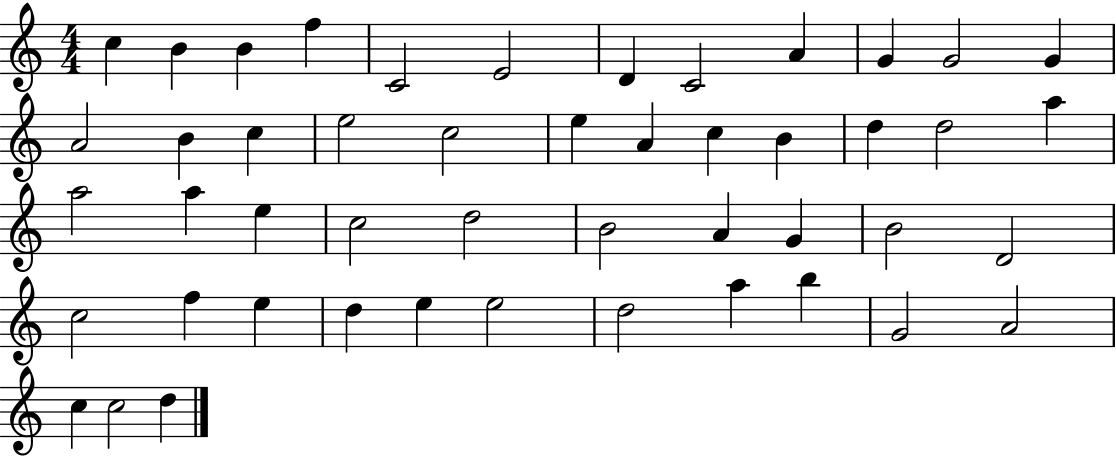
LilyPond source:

{
  \clef treble
  \numericTimeSignature
  \time 4/4
  \key c \major
  c''4 b'4 b'4 f''4 | c'2 e'2 | d'4 c'2 a'4 | g'4 g'2 g'4 | \break a'2 b'4 c''4 | e''2 c''2 | e''4 a'4 c''4 b'4 | d''4 d''2 a''4 | \break a''2 a''4 e''4 | c''2 d''2 | b'2 a'4 g'4 | b'2 d'2 | \break c''2 f''4 e''4 | d''4 e''4 e''2 | d''2 a''4 b''4 | g'2 a'2 | \break c''4 c''2 d''4 | \bar "|."
}